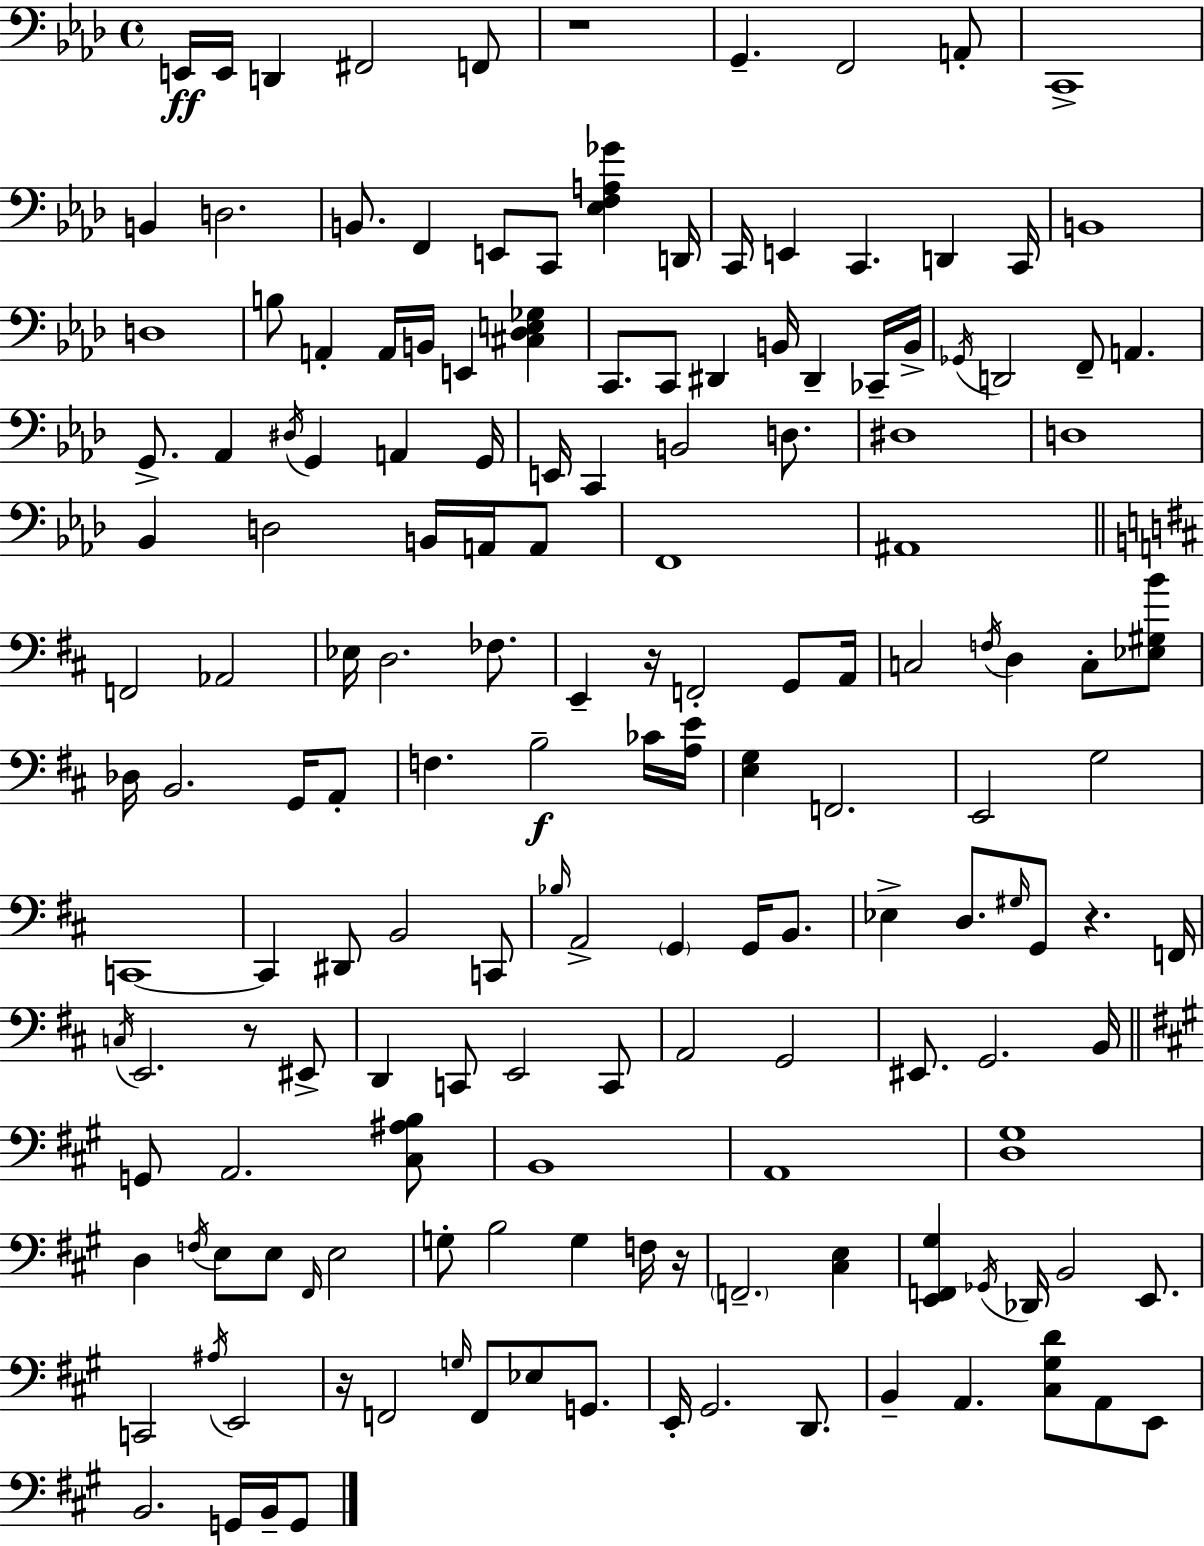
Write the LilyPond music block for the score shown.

{
  \clef bass
  \time 4/4
  \defaultTimeSignature
  \key f \minor
  e,16\ff e,16 d,4 fis,2 f,8 | r1 | g,4.-- f,2 a,8-. | c,1-> | \break b,4 d2. | b,8. f,4 e,8 c,8 <ees f a ges'>4 d,16 | c,16 e,4 c,4. d,4 c,16 | b,1 | \break d1 | b8 a,4-. a,16 b,16 e,4 <cis des e ges>4 | c,8. c,8 dis,4 b,16 dis,4-- ces,16-- b,16-> | \acciaccatura { ges,16 } d,2 f,8-- a,4. | \break g,8.-> aes,4 \acciaccatura { dis16 } g,4 a,4 g,16 | e,16 c,4 b,2 d8. | dis1 | d1 | \break bes,4 d2 b,16 a,16 a,8 | f,1 | ais,1 | \bar "||" \break \key b \minor f,2 aes,2 | ees16 d2. fes8. | e,4-- r16 f,2-. g,8 a,16 | c2 \acciaccatura { f16 } d4 c8-. <ees gis b'>8 | \break des16 b,2. g,16 a,8-. | f4. b2--\f ces'16 <a e'>16 | <e g>4 f,2. | e,2 g2 | \break c,1~ | c,4 dis,8 b,2 c,8 | \grace { bes16 } a,2-> \parenthesize g,4 g,16 b,8. | ees4-> d8. \grace { gis16 } g,8 r4. f,16 | \break \acciaccatura { c16 } e,2. r8 eis,8-> | d,4 c,8 e,2 c,8 | a,2 g,2 | eis,8. g,2. b,16 | \break \bar "||" \break \key a \major g,8 a,2. <cis ais b>8 | b,1 | a,1 | <d gis>1 | \break d4 \acciaccatura { f16 } e8 e8 \grace { fis,16 } e2 | g8-. b2 g4 f16 r16 | \parenthesize f,2.-- <cis e>4 | <e, f, gis>4 \acciaccatura { ges,16 } des,16 b,2 e,8. | \break c,2 \acciaccatura { ais16 } e,2 | r16 f,2 \grace { g16 } f,8 ees8 g,8. | e,16-. gis,2. d,8. | b,4-- a,4. <cis gis d'>8 a,8 e,8 | \break b,2. g,16 b,16-- g,8 | \bar "|."
}